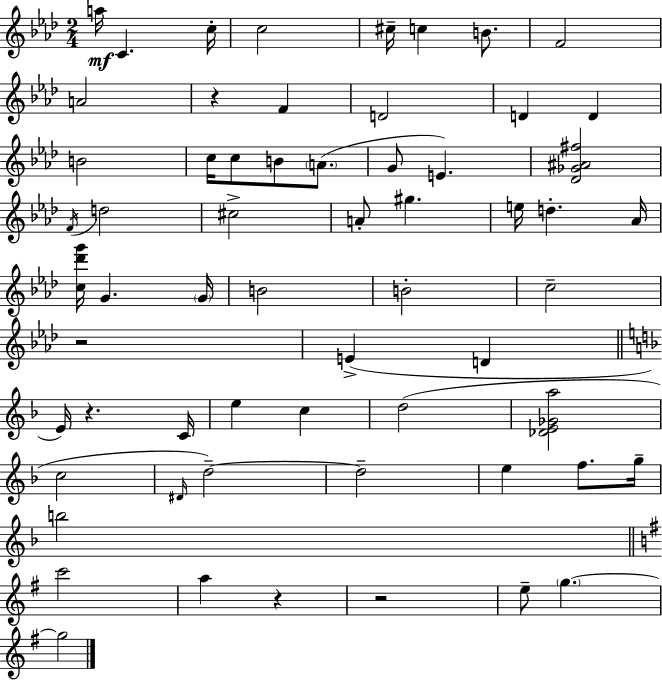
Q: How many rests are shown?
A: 5